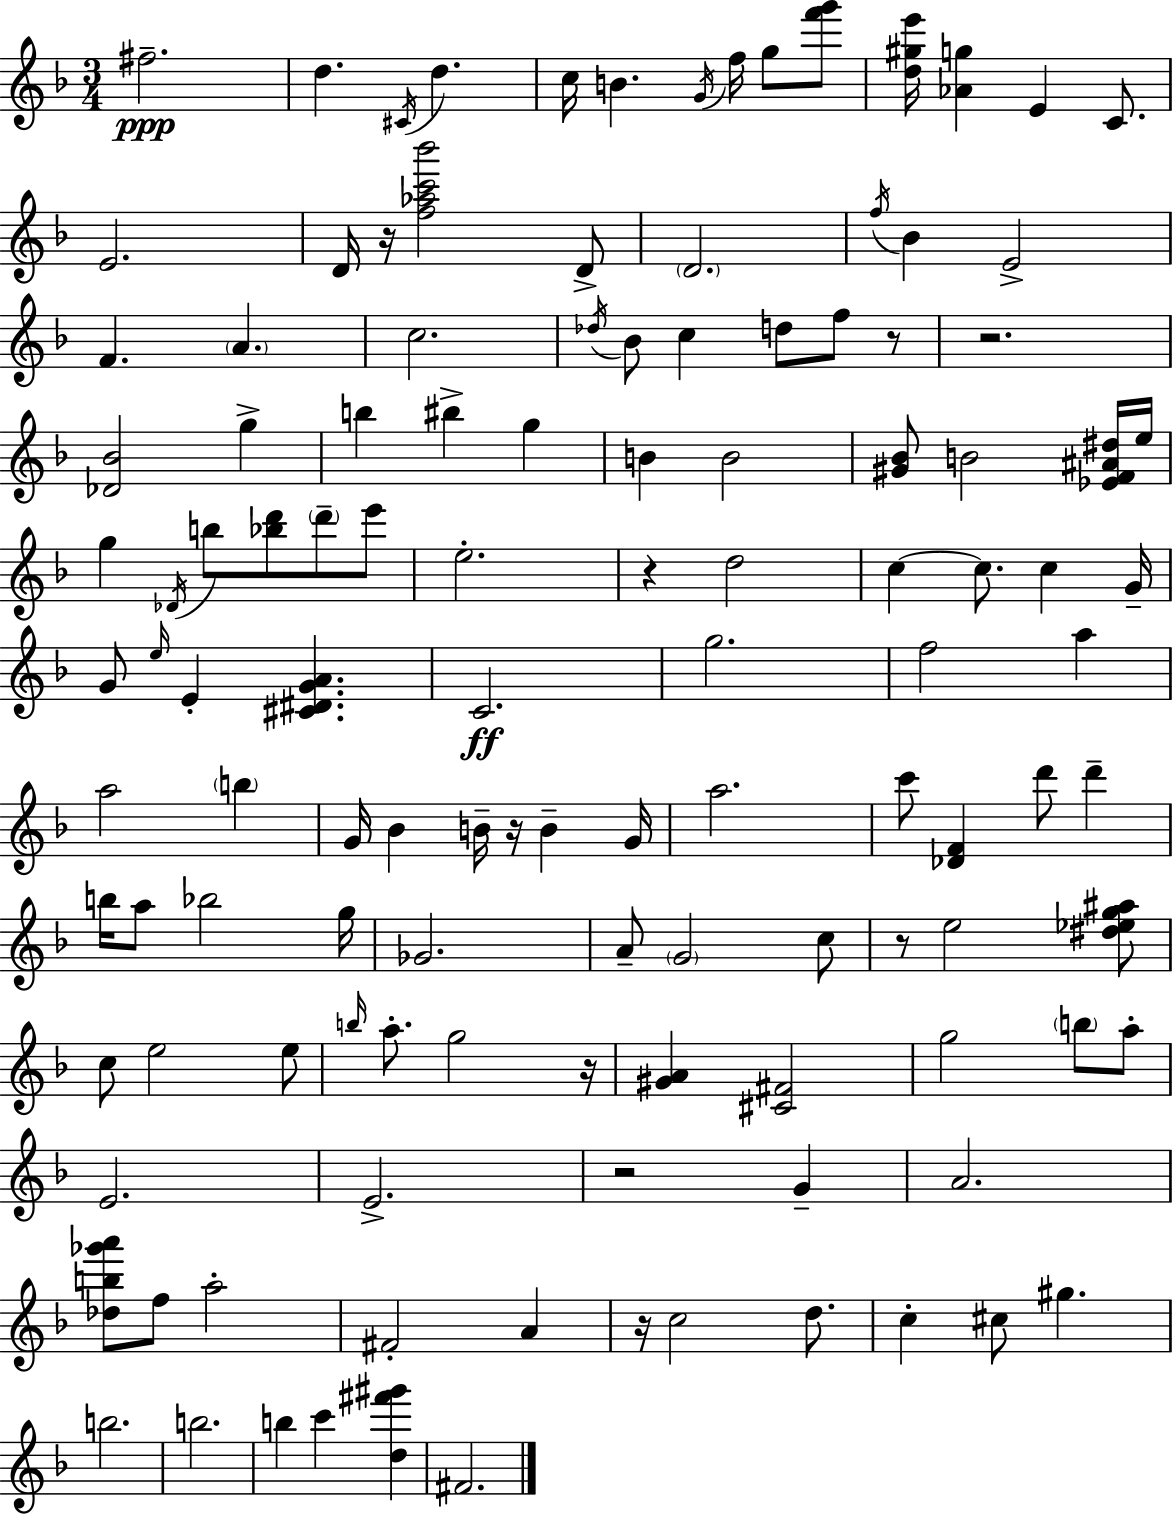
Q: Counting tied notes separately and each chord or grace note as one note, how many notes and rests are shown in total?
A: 123